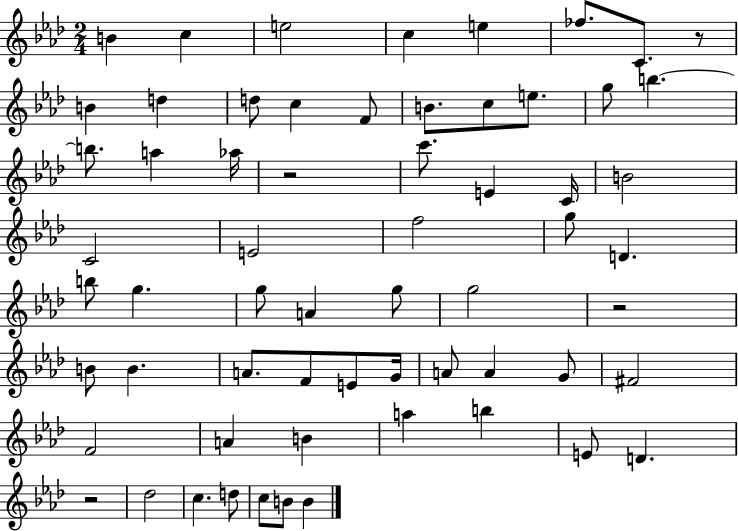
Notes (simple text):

B4/q C5/q E5/h C5/q E5/q Fb5/e. C4/e. R/e B4/q D5/q D5/e C5/q F4/e B4/e. C5/e E5/e. G5/e B5/q. B5/e. A5/q Ab5/s R/h C6/e. E4/q C4/s B4/h C4/h E4/h F5/h G5/e D4/q. B5/e G5/q. G5/e A4/q G5/e G5/h R/h B4/e B4/q. A4/e. F4/e E4/e G4/s A4/e A4/q G4/e F#4/h F4/h A4/q B4/q A5/q B5/q E4/e D4/q. R/h Db5/h C5/q. D5/e C5/e B4/e B4/q